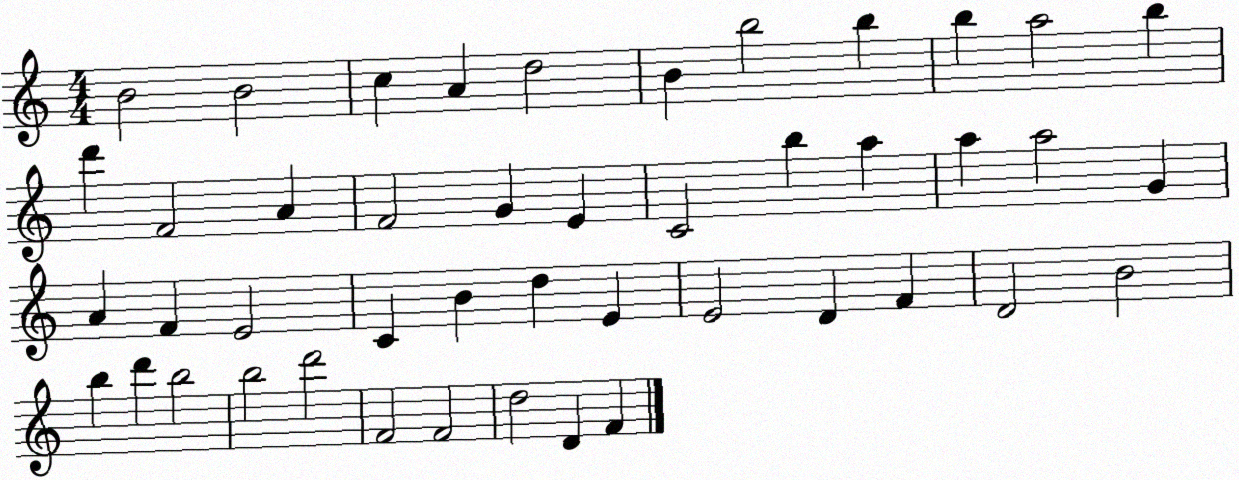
X:1
T:
M:4/4
L:1/8
K:C
B4 B4 | c2 A2 d4 | B2 b4 b2 | b2 a4 b2 |
d'2 F4 A2 | F4 G2 E2 | C4 b2 a2 | a2 a4 G2 |
A2 F2 E4 | C2 B2 d2 E2 | E4 D2 F2 | D4 B4 |
b2 d'2 b4 | b4 d'4 | F4 F4 | d4 D2 F2 |]